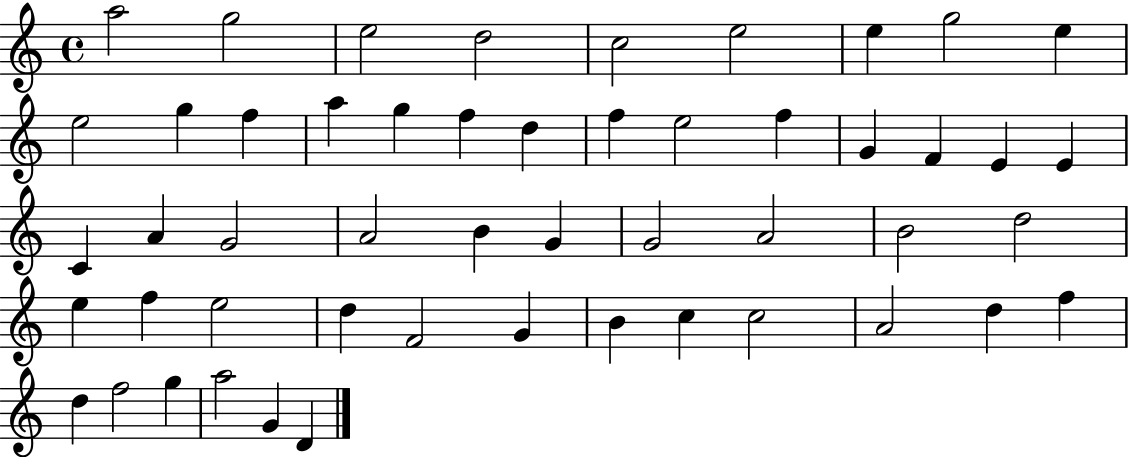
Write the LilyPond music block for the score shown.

{
  \clef treble
  \time 4/4
  \defaultTimeSignature
  \key c \major
  a''2 g''2 | e''2 d''2 | c''2 e''2 | e''4 g''2 e''4 | \break e''2 g''4 f''4 | a''4 g''4 f''4 d''4 | f''4 e''2 f''4 | g'4 f'4 e'4 e'4 | \break c'4 a'4 g'2 | a'2 b'4 g'4 | g'2 a'2 | b'2 d''2 | \break e''4 f''4 e''2 | d''4 f'2 g'4 | b'4 c''4 c''2 | a'2 d''4 f''4 | \break d''4 f''2 g''4 | a''2 g'4 d'4 | \bar "|."
}